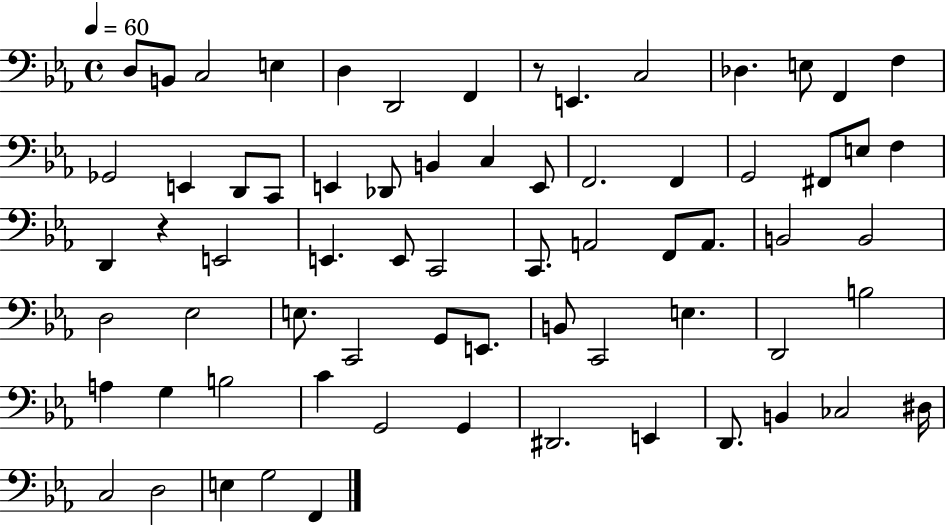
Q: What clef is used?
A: bass